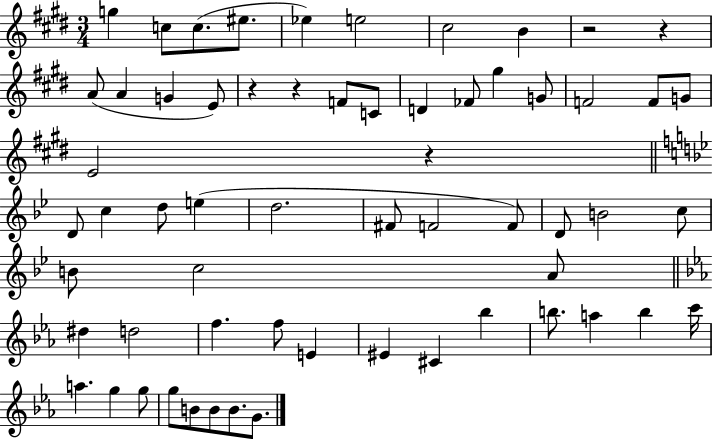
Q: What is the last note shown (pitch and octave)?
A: G4